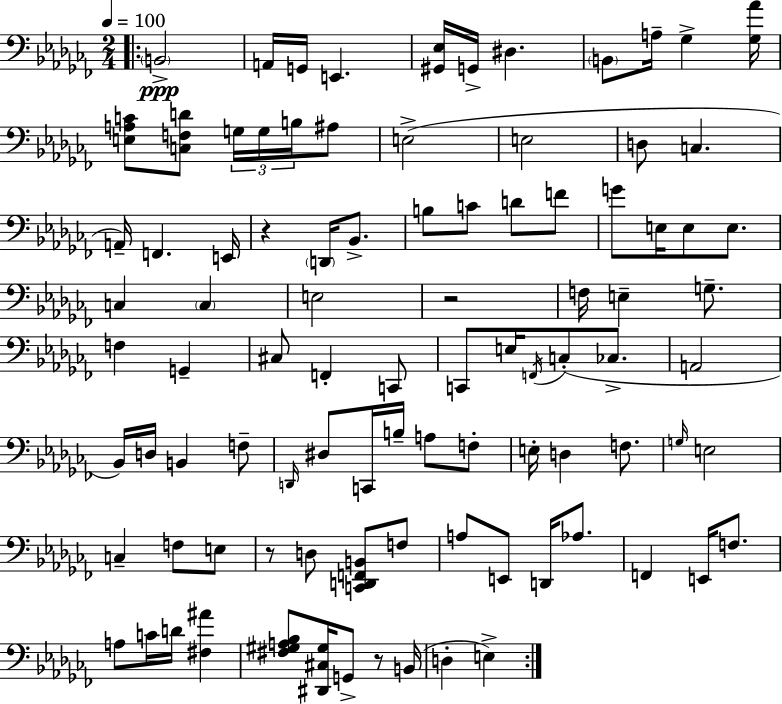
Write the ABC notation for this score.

X:1
T:
M:2/4
L:1/8
Q:1/4=100
K:Abm clef=bass
|: !ppp!!accent!=B,,4 | =A,,/2 =G,,/2 =E,,3 | [^G,,E,]/2 !accent!=G,,/2 ^D,3 | =B,, !tenuto!=A,/2 !accent!G,2 [G,_A]/2 |
[=E,=A,=C] [=C,=F,=D] (3=G,/2 =G,/2 =B,/2 ^A, | (!accent!=E,4 | =E,4 | =D, =C,3 |
!tenuto!=A,,/2) =F,,3 =E,,/2 | z2 =D,,/2 !accent!B,,3/2 | =B, =C =D =F | =G =E,/2 =E, =E,3/2 |
=C,2 =C,2 | =E,4 | z4 | =F,/2 !tenuto!=E,2 !tenuto!=G,3/2 |
=F,2 !tenuto!=G,,2 | ^C, .=F,,2 =C,, | =C,, =E,/2 {/=F,,/2} (.=C, !accent!_C,3/2 | =A,,4 |
B,,/2) =D,/2 =B,,2 !tenuto!=F, | {=D,,/2} ^D, =C,,/2 !tenuto!=B,/2 =A, .=F, | .=E,/2 =D,2 =F,3/2 | {=G,/2} =E,4 |
!tenuto!=C,2 =F, =E, | z =D, [=C,,=D,,=F,,=B,,] =F, | =A, =E,, =D,,/2 _A,3/2 | =F,,2 =E,,/2 =F,3/2 |
=A, =C/2 =D/2 [^F,^A]2 | [^F,^G,=A,B,] [^D,,^C,^G,]/2 !accent!=G,, z (=B,,/2 | .=D,2 !accent!=E,2) :|